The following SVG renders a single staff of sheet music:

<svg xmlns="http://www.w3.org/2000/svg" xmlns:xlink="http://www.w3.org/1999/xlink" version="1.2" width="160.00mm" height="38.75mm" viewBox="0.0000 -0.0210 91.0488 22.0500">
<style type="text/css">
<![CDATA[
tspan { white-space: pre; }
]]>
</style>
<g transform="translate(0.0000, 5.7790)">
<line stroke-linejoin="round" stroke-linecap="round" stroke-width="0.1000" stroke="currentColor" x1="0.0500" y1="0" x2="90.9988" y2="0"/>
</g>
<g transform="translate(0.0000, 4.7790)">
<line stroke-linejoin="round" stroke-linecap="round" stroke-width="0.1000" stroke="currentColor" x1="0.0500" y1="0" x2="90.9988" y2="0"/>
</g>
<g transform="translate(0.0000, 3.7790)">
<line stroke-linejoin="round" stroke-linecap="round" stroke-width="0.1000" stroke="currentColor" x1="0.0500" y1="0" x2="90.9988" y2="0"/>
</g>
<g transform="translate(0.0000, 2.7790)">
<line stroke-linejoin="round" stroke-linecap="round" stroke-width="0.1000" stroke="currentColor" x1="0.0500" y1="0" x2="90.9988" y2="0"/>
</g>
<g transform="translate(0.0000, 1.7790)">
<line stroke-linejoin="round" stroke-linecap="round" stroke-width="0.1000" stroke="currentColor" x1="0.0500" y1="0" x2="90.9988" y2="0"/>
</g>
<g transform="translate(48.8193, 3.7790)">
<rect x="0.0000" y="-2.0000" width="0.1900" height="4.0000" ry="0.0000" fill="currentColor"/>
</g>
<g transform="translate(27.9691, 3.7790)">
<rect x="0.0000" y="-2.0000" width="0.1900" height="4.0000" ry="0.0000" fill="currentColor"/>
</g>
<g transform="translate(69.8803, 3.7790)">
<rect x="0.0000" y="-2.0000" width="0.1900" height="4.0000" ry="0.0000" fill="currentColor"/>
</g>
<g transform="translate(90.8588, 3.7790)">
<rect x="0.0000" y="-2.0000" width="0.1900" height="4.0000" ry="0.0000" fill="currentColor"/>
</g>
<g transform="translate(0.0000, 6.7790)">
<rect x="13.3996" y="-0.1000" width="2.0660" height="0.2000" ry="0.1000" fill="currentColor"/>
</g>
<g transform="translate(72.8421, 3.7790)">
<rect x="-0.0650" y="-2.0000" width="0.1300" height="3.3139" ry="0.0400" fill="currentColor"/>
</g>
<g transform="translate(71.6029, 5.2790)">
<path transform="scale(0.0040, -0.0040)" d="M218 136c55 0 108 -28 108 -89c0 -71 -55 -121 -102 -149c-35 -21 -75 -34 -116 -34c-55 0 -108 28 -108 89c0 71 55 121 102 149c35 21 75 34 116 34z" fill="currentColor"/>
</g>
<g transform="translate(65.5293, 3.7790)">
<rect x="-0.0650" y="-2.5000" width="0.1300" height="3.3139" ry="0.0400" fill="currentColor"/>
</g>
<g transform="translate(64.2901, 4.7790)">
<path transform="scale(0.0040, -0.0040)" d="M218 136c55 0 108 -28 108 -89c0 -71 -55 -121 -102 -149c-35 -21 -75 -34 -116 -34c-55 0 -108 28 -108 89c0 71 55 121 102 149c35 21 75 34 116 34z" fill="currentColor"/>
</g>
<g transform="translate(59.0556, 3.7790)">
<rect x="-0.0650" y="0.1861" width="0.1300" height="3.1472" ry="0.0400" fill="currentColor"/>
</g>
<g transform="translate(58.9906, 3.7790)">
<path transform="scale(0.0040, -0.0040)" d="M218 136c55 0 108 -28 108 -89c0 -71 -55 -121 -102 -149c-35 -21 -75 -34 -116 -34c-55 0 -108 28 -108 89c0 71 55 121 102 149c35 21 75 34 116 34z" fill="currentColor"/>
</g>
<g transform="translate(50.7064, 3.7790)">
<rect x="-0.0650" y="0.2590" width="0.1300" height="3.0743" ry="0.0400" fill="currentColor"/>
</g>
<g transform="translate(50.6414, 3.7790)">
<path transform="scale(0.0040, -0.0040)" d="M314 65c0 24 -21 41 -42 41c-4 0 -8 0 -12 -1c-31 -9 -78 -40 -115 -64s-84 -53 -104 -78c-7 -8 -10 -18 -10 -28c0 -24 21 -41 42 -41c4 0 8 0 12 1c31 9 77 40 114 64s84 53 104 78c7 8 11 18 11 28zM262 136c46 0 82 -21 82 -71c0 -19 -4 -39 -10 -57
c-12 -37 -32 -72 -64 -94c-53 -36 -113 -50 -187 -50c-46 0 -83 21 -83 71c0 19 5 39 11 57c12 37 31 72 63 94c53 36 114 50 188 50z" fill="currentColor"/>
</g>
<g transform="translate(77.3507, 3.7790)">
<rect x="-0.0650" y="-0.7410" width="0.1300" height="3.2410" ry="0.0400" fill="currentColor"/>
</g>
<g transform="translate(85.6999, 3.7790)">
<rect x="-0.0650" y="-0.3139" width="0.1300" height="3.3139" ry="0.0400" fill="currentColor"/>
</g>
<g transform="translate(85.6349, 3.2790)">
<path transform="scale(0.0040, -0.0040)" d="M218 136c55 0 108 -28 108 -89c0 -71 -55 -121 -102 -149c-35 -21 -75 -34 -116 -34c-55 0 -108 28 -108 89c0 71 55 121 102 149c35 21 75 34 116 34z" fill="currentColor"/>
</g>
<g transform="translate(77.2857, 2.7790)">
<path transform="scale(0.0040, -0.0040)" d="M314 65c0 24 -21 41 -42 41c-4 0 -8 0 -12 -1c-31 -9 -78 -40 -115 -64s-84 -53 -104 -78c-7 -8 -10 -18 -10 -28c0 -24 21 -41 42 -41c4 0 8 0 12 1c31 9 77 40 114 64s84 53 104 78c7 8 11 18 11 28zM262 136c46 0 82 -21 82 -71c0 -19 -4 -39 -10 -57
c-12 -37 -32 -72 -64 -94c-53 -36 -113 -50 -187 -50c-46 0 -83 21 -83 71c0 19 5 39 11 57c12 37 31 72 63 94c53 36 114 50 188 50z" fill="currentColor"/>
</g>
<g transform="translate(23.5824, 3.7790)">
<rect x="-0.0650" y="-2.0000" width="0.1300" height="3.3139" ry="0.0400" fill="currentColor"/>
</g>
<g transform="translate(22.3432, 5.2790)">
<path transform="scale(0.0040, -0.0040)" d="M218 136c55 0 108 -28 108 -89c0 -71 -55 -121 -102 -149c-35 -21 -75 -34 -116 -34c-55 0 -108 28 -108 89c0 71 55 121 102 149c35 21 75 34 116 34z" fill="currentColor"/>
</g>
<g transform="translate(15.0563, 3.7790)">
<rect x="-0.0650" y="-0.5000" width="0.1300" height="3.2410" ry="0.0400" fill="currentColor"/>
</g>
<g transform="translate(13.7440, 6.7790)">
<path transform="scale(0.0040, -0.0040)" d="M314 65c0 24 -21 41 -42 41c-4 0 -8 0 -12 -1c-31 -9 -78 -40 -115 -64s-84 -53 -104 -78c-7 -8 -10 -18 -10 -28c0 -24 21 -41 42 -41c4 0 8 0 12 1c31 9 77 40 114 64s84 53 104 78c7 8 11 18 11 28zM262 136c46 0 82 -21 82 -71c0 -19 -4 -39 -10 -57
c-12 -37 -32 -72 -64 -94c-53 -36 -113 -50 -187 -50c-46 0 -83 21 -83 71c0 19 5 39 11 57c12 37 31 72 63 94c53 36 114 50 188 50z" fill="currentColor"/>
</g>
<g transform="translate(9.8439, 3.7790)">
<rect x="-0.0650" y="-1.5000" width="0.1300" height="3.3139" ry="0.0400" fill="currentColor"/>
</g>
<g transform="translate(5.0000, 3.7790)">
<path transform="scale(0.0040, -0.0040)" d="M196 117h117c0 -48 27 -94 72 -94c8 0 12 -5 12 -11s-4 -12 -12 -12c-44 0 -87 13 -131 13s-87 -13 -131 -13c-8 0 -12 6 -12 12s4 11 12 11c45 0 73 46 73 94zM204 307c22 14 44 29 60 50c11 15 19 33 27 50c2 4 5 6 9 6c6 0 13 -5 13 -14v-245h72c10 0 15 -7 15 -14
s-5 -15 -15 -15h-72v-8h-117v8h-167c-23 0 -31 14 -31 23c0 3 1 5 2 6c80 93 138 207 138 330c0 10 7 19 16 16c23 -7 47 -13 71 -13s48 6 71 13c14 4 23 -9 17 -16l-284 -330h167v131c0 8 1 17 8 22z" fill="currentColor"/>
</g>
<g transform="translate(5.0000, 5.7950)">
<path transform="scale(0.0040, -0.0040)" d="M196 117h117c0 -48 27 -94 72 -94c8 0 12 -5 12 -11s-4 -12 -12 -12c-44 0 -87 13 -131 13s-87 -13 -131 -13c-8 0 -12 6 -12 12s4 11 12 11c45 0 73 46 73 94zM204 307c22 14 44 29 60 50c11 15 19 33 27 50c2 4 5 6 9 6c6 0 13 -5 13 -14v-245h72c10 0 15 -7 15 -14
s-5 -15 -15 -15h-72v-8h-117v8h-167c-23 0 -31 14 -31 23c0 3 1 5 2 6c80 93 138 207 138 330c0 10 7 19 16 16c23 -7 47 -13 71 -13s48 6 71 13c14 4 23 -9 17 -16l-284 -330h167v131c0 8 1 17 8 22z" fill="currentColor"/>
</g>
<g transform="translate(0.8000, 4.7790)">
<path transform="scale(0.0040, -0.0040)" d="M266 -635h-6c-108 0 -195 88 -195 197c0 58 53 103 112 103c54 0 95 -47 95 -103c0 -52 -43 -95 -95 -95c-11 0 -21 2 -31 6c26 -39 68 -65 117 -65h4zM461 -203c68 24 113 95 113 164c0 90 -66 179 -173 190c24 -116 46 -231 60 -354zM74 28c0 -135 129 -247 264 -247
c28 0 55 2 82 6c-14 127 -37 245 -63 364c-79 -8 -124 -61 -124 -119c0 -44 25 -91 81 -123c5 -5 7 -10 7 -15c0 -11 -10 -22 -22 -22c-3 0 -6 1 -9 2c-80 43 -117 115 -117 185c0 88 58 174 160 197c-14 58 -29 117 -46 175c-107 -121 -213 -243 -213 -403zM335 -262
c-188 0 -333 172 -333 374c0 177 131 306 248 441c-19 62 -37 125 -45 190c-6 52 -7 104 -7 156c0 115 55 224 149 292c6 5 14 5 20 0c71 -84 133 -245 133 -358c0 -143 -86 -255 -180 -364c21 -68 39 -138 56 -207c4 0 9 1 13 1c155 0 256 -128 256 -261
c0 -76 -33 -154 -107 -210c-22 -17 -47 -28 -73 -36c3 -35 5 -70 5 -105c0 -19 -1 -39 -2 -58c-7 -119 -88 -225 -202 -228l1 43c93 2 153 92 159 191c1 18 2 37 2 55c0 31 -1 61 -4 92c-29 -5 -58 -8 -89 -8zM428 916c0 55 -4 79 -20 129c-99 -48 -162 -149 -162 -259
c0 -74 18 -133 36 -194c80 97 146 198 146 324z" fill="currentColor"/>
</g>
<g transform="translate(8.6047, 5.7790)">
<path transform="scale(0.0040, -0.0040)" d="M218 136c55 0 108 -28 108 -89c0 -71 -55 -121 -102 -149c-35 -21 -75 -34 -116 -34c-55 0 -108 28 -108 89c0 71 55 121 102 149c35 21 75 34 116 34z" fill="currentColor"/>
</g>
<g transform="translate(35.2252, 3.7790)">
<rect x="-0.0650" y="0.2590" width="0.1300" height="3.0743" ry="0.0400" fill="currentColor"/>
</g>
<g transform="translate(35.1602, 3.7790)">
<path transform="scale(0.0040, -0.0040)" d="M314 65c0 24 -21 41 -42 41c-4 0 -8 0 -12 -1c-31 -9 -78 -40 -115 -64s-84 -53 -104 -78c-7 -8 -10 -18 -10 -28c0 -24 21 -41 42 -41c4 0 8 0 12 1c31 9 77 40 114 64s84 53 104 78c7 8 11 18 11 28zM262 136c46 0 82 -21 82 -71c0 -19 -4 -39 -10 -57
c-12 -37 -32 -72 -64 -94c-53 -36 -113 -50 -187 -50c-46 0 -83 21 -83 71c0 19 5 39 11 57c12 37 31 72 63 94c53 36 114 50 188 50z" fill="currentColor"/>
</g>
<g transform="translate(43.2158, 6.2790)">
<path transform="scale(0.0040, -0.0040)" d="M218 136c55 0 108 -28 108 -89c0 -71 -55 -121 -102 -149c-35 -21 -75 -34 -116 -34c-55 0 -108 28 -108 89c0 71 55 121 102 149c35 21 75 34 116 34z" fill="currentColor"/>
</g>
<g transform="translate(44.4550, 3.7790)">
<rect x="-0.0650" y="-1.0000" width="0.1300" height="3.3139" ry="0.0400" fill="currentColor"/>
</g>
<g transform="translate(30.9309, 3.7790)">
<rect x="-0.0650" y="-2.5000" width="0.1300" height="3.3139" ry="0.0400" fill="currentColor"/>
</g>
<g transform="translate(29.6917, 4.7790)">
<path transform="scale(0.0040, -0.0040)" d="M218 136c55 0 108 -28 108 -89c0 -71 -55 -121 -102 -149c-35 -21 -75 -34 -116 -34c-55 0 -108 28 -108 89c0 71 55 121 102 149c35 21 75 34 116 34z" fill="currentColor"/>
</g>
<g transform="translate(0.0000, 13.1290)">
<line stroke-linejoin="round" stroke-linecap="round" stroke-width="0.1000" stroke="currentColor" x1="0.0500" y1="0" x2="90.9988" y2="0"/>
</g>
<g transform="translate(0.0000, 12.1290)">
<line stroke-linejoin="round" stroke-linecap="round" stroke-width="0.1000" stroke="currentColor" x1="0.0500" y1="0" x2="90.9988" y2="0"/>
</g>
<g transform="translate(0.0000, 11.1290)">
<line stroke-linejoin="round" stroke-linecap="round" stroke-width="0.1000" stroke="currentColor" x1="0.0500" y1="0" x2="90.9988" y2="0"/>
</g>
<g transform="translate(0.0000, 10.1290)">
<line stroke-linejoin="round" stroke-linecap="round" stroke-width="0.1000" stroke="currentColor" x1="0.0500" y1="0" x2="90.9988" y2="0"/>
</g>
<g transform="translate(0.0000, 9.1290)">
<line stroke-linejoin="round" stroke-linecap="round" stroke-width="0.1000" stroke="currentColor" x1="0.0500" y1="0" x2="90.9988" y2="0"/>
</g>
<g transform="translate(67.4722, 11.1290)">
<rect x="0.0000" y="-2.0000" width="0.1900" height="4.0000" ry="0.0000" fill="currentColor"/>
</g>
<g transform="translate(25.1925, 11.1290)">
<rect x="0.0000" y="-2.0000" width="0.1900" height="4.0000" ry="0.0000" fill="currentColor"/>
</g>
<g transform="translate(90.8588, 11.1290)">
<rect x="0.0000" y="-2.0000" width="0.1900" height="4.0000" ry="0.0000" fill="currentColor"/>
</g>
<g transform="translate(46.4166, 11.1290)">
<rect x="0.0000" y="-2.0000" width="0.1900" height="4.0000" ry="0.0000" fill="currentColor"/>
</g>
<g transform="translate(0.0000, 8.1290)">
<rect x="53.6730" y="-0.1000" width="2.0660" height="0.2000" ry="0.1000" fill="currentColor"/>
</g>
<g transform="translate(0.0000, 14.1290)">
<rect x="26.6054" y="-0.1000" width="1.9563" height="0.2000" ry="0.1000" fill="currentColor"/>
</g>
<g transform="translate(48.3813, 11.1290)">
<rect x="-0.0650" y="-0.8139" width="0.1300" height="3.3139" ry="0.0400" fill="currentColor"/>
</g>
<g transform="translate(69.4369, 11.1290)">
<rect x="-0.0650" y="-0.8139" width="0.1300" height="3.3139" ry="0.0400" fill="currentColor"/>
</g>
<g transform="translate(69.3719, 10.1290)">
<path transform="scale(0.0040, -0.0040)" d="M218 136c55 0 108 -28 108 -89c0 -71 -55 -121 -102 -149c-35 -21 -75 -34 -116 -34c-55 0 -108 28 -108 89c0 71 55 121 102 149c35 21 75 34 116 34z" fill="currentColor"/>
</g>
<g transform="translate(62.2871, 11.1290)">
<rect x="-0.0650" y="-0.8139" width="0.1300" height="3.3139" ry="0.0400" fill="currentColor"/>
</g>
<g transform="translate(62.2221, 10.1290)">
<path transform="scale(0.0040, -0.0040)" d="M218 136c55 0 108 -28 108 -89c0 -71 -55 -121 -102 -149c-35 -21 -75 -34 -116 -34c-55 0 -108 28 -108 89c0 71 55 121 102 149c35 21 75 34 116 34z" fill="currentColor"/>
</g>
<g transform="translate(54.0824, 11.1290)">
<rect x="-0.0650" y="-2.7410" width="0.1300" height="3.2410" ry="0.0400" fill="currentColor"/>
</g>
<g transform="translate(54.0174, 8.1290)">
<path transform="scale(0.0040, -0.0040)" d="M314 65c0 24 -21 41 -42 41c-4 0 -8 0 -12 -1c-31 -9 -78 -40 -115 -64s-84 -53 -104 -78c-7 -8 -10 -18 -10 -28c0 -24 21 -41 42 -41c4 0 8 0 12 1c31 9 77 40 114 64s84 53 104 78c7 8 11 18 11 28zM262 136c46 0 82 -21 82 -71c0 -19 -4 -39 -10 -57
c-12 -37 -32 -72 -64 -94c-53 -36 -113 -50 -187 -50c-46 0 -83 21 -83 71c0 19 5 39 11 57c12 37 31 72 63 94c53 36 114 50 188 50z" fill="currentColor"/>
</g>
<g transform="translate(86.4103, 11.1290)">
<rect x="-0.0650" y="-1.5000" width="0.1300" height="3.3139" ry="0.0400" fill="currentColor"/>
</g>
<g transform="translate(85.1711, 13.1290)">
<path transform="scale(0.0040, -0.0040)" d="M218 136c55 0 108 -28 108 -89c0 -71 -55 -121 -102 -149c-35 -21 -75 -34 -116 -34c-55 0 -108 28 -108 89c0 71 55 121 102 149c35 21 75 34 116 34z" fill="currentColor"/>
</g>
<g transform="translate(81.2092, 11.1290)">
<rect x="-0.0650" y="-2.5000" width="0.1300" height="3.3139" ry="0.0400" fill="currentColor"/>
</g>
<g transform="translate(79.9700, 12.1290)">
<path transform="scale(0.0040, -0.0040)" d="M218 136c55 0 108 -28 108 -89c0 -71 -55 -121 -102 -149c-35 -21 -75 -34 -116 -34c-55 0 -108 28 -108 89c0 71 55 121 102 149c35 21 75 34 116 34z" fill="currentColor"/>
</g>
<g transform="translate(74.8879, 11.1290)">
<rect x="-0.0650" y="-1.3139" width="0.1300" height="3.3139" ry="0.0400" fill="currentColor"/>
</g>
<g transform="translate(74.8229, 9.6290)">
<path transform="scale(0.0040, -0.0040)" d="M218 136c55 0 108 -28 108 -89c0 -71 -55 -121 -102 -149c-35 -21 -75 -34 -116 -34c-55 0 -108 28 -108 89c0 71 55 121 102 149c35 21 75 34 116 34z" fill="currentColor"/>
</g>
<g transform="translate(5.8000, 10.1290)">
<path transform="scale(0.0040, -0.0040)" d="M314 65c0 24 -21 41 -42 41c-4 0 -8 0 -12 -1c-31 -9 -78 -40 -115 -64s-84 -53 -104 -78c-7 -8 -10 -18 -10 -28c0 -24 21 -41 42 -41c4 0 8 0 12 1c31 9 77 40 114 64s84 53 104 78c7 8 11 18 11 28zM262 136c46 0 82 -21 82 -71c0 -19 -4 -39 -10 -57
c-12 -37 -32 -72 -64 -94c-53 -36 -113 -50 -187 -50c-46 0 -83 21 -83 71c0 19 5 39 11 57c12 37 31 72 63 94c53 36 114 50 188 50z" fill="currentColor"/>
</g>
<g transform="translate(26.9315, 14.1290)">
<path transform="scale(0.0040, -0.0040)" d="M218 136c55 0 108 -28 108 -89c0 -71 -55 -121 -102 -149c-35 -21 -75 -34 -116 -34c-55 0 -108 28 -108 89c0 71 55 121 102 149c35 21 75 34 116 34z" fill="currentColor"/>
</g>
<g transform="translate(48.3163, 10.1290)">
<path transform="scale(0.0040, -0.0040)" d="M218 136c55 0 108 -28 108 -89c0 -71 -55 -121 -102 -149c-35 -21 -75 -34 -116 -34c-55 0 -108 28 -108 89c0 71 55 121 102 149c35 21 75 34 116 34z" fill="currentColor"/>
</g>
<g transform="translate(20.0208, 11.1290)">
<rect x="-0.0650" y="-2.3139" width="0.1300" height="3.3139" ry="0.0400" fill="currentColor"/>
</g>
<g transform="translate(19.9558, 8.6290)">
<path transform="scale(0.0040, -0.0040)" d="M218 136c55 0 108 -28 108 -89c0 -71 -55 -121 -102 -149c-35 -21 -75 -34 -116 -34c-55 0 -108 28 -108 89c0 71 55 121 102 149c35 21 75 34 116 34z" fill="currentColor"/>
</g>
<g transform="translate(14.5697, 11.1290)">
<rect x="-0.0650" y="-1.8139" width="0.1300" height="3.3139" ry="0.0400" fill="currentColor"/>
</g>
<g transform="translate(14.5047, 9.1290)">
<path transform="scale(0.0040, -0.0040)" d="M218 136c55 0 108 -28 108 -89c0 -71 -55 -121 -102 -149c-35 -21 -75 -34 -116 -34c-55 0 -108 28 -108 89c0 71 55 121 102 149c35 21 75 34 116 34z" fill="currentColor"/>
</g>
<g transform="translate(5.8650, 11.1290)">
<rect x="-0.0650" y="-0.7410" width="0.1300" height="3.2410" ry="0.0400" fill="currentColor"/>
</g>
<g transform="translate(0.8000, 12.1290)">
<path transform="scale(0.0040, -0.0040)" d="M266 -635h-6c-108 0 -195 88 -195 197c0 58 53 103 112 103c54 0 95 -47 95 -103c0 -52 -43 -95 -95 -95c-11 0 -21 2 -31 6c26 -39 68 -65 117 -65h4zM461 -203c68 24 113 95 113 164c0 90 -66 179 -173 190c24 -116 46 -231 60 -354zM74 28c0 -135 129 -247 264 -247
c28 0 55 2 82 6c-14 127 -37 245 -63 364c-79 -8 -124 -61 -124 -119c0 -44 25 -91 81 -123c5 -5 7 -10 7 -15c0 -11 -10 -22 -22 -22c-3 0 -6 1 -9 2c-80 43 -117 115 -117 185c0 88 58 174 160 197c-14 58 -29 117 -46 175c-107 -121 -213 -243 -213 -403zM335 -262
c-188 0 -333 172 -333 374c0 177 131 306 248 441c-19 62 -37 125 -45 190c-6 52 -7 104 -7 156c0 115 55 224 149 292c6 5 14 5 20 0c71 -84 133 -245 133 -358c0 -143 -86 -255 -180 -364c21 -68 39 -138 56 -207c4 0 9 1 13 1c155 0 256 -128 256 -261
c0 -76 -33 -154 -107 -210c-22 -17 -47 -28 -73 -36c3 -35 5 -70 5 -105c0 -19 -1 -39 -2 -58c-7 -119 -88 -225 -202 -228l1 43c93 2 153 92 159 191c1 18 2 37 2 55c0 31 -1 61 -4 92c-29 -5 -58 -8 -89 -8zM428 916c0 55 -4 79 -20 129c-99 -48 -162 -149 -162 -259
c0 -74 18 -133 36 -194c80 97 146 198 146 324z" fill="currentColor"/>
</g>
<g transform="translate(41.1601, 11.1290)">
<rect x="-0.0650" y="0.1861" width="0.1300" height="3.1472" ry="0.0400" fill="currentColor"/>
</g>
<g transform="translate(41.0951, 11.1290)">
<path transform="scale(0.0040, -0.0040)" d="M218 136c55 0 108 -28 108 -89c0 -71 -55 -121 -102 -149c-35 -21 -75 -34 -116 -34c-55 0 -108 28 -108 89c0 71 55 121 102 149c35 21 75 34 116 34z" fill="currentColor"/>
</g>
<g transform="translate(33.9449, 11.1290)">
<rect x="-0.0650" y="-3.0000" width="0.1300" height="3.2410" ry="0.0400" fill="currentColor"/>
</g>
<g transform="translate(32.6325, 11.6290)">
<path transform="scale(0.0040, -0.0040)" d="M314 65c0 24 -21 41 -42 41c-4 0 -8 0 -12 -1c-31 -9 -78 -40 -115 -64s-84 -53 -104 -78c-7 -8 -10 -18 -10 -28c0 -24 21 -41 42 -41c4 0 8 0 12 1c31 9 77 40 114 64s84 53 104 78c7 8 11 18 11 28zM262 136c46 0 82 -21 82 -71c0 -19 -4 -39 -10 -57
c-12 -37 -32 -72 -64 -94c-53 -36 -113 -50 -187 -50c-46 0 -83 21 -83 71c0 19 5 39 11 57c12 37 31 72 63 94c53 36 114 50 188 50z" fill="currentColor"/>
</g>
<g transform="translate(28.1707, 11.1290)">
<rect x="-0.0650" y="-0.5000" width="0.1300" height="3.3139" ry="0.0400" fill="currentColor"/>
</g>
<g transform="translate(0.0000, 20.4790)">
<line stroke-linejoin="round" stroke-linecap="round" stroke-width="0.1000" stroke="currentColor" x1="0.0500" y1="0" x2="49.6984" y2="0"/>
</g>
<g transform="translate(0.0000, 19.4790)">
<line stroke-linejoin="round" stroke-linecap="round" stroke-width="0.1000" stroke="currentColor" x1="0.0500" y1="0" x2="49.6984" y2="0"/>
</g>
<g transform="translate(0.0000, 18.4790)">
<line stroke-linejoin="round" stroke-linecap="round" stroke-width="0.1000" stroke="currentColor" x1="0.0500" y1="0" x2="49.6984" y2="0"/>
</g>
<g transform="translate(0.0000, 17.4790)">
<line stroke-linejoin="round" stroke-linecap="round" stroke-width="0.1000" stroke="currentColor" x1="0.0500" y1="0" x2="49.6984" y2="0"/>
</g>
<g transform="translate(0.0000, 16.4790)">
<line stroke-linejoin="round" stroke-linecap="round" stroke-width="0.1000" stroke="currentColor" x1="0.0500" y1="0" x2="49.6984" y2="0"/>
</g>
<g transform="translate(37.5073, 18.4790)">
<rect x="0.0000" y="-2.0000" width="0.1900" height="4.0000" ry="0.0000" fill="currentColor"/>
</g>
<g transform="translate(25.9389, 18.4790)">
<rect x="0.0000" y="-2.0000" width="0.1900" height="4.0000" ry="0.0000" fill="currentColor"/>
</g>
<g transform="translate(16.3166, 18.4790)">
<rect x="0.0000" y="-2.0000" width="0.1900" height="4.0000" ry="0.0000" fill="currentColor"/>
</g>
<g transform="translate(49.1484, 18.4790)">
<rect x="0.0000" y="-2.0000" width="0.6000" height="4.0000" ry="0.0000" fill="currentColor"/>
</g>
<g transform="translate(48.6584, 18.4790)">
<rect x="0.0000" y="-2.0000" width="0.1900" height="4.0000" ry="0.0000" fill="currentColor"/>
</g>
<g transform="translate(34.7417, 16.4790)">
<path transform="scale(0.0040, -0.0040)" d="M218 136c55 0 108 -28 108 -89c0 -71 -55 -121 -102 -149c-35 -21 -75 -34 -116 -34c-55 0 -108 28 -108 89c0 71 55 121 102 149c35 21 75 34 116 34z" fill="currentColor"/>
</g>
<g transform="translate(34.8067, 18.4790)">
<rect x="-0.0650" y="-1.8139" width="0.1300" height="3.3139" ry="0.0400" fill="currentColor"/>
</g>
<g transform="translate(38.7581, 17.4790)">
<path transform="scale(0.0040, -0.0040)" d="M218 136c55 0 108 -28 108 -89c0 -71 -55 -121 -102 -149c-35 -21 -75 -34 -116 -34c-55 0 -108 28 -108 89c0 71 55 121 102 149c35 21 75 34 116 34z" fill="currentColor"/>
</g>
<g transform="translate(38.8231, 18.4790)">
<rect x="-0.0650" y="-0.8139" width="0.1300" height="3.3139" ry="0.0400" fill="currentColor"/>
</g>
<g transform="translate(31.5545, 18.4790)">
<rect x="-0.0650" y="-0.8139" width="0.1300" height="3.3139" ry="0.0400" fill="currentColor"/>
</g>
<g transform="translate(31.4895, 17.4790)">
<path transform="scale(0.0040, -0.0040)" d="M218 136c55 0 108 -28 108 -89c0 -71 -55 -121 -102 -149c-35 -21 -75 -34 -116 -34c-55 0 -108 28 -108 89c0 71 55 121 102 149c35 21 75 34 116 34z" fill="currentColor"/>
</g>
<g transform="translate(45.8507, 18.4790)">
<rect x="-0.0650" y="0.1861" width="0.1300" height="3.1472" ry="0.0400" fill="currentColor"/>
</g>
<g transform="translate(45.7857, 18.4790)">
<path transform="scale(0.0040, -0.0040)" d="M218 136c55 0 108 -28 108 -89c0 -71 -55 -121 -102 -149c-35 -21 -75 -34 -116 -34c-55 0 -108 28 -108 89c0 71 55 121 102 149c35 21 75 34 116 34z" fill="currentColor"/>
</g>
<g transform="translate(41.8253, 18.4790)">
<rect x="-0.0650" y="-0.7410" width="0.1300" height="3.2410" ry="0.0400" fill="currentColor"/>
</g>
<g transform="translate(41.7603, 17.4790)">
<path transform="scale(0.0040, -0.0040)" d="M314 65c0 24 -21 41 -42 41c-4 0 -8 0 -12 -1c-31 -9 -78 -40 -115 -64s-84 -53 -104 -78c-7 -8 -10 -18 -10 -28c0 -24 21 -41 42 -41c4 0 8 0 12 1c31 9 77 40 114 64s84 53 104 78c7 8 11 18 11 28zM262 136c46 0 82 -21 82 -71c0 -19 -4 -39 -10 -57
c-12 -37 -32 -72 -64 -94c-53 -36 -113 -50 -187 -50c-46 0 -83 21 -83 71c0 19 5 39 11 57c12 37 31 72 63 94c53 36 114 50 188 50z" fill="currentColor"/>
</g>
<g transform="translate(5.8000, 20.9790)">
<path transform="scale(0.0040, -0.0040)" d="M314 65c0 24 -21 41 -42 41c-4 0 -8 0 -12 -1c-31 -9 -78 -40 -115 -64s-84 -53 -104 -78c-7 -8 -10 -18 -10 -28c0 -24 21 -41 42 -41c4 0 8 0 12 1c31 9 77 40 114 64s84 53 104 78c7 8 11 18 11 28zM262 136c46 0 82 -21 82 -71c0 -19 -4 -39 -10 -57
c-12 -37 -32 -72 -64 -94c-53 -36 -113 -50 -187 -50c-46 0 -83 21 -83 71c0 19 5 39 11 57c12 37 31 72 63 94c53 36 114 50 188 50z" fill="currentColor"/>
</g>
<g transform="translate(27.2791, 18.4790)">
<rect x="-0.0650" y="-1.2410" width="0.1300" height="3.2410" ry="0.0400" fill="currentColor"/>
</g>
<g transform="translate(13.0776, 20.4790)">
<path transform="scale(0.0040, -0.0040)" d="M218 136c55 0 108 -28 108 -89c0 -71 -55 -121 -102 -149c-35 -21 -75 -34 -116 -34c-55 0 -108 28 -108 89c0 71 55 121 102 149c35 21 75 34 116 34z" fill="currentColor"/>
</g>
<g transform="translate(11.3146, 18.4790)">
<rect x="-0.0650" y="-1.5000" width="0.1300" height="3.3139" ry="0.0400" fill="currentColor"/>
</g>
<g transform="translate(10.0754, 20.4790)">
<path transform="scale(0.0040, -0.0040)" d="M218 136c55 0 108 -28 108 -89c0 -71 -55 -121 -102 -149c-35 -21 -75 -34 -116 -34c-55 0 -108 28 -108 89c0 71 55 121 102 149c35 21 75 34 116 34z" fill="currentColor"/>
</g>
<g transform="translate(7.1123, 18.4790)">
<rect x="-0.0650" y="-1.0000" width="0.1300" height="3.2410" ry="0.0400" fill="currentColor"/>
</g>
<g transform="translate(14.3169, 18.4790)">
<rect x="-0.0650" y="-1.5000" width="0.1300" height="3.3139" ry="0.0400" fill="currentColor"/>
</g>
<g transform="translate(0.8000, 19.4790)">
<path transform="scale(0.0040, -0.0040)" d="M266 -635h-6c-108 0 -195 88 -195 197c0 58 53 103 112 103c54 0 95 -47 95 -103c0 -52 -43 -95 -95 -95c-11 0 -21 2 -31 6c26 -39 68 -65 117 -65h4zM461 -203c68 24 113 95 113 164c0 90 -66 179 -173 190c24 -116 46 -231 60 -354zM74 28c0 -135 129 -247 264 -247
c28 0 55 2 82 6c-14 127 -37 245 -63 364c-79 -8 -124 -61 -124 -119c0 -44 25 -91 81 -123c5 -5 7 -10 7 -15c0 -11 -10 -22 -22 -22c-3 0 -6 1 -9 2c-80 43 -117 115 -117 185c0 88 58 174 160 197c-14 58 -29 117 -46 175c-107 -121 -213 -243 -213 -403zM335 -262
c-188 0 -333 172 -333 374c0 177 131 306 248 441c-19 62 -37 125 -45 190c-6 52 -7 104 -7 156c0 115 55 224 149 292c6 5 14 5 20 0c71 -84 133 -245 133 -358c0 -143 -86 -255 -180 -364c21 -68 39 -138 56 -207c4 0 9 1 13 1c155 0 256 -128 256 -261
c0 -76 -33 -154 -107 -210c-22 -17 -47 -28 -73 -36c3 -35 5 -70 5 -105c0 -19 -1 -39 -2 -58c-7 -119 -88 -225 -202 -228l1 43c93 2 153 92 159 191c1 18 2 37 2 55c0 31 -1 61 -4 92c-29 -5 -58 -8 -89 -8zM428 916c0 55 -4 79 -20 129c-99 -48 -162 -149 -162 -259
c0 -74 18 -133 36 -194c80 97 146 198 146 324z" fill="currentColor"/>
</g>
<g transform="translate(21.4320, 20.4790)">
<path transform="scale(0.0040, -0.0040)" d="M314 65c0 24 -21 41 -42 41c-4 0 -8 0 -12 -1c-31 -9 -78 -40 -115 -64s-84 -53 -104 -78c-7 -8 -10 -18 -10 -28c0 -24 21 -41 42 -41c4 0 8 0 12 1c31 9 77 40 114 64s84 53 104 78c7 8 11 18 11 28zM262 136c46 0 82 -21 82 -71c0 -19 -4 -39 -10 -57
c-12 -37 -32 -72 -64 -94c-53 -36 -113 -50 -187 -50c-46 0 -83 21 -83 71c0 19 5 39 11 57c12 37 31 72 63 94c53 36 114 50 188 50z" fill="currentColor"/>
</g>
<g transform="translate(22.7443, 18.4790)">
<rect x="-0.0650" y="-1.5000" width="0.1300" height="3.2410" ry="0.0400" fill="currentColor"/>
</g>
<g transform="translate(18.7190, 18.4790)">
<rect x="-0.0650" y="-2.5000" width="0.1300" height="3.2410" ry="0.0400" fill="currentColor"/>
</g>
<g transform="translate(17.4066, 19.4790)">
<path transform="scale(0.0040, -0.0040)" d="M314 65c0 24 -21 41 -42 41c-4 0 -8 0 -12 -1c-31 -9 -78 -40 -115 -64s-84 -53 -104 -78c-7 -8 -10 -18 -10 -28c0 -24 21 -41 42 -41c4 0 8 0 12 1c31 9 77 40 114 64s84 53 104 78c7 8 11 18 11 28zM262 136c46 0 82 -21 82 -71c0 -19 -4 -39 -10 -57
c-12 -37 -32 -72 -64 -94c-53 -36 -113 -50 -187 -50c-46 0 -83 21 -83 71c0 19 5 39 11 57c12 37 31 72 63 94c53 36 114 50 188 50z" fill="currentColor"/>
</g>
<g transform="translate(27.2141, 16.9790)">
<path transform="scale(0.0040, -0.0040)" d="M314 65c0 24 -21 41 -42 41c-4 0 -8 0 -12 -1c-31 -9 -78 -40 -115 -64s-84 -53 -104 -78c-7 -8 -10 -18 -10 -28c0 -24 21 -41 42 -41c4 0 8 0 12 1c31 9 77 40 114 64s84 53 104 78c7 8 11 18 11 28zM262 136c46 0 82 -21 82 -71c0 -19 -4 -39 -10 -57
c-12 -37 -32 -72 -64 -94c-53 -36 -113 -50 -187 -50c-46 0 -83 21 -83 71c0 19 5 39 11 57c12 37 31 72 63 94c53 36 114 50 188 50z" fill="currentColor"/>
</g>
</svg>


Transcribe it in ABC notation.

X:1
T:
M:4/4
L:1/8
K:C
E2 C4 F2 | G2 B4 D2 | B4 B2 G2 | F2 d4 c2 |
d4 f2 g2 | C2 A4 B2 | d2 a4 d2 | d2 e2 G2 E2 |
D4 E2 E2 | G4 E4 | e4 d2 f2 | d2 d4 B2 |]